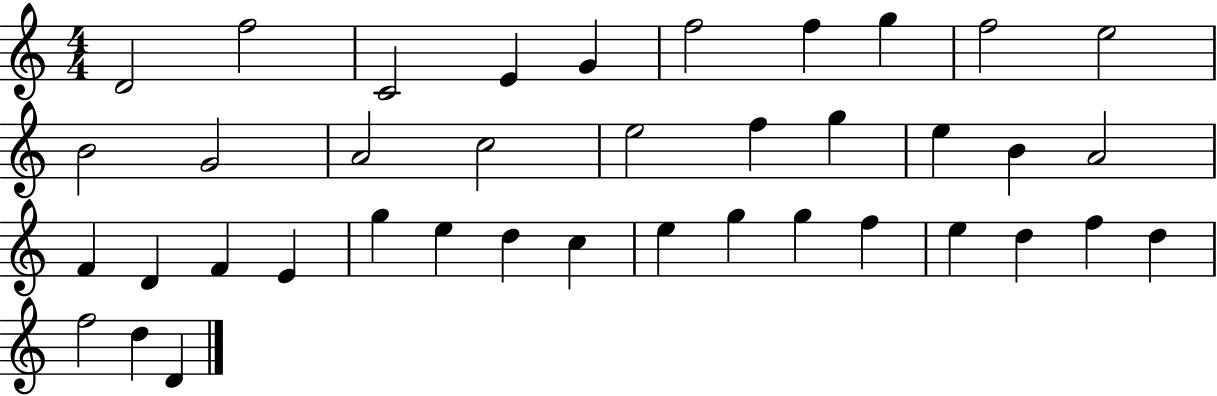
X:1
T:
M:4/4
L:1/8
K:C
D4 f4 | C4 E2 G2 | f4 f2 g2 | f4 e4 |
B4 G4 | A4 c4 | e4 f2 g2 | e2 B2 A4 |
F2 D2 F2 E2 | g2 e2 d2 c2 | e2 g2 g2 f2 | e2 d2 f2 d2 |
f4 d2 D2 |]